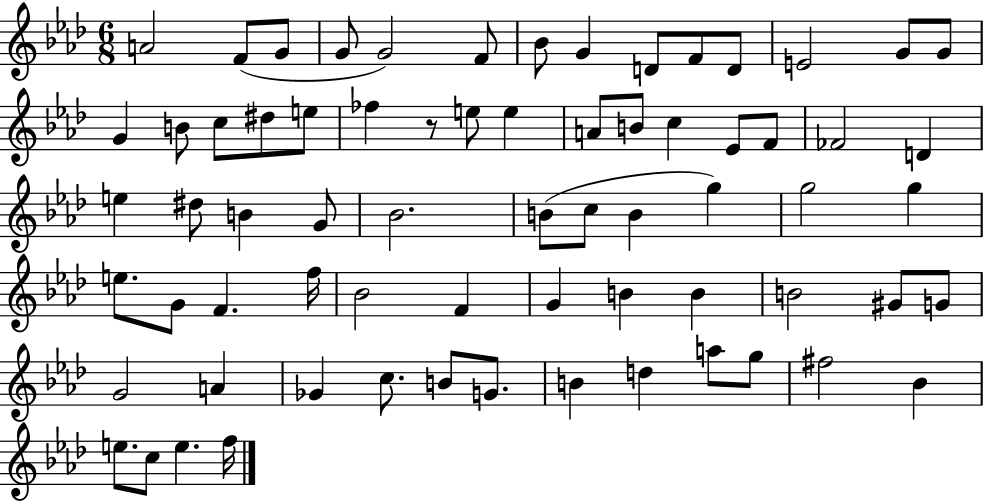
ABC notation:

X:1
T:
M:6/8
L:1/8
K:Ab
=A4 (F G | G G4) F | B G2 =D F =D | =E4 G G |
G2 =B c ^d =e | _f2 z =e =e2 | =A =B c2 E F | _F4 =D2 |
=e2 ^d =B2 G | B6 | (=B c =B2 g2) | g4 g2 |
=e3/2 G F3 f/2 | B4 F2 | G2 =B2 =B2 | =B4 ^G =G |
G4 =A2 | _G2 c3/2 =B =G3/2 | =B2 =d2 =a g | ^f4 B2 |
=e3/2 c =e3 f/2 |]